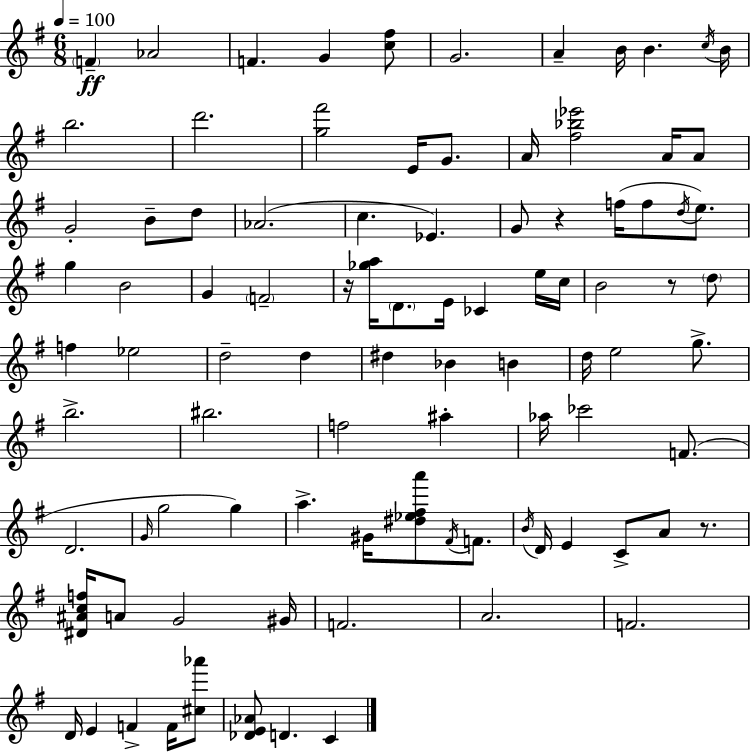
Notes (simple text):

F4/q Ab4/h F4/q. G4/q [C5,F#5]/e G4/h. A4/q B4/s B4/q. {C5/s} B4/s B5/h. D6/h. [G5,F#6]/h E4/s G4/e. A4/s [F#5,Bb5,Eb6]/h A4/s A4/e G4/h B4/e D5/e Ab4/h. C5/q. Eb4/q. G4/e R/q F5/s F5/e {D5/s} E5/e. G5/q B4/h G4/q F4/h R/s [Gb5,A5]/s D4/e. E4/s Cb4/q E5/s C5/s B4/h R/e D5/e F5/q Eb5/h D5/h D5/q D#5/q Bb4/q B4/q D5/s E5/h G5/e. B5/h. B#5/h. F5/h A#5/q Ab5/s Cb6/h F4/e. D4/h. {G4/s} G5/h G5/q A5/q. G#4/s [D#5,Eb5,F#5,A6]/e {F#4/s} F4/e. {B4/s} D4/s E4/q C4/e A4/e R/e. [D#4,A#4,C5,F5]/s A4/e G4/h G#4/s F4/h. A4/h. F4/h. D4/s E4/q F4/q F4/s [C#5,Ab6]/e [Db4,E4,Ab4]/e D4/q. C4/q